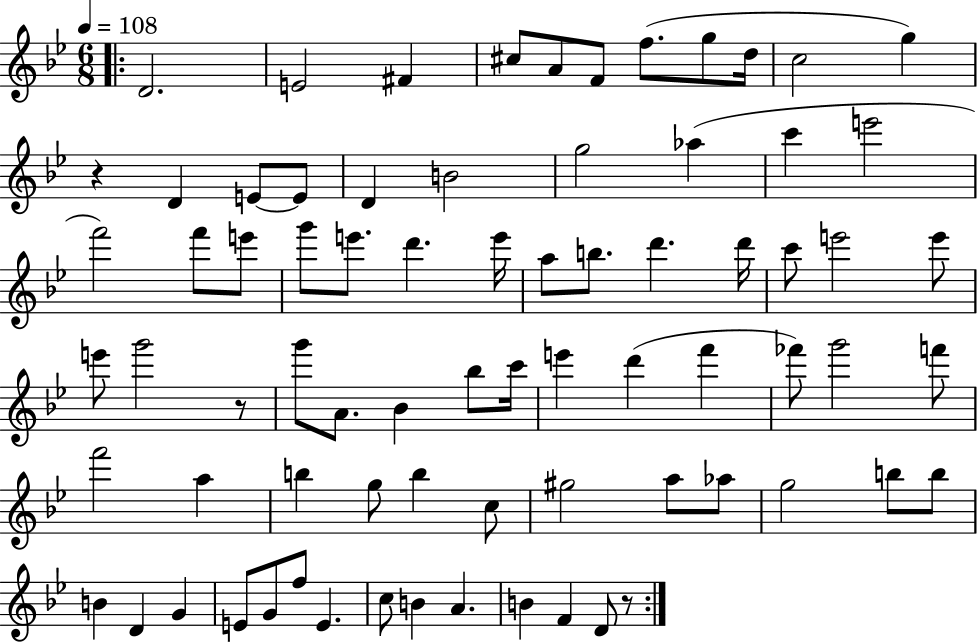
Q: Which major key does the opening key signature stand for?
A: Bb major